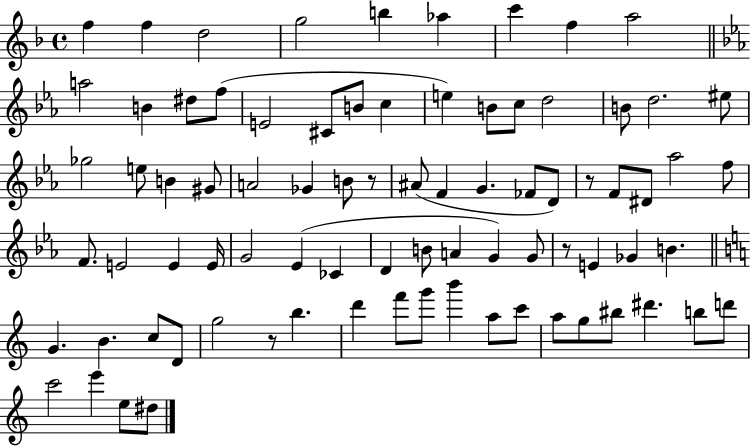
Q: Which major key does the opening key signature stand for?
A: F major